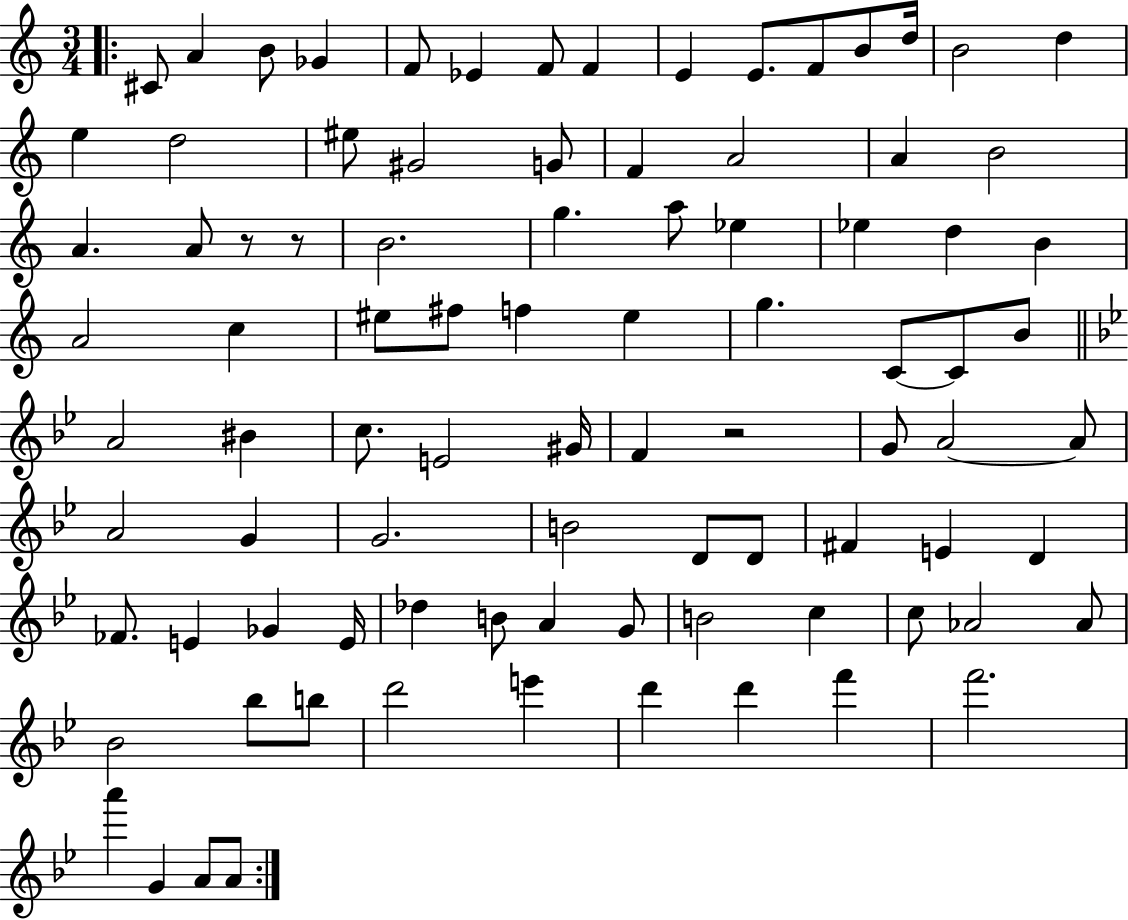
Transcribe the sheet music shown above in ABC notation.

X:1
T:
M:3/4
L:1/8
K:C
|: ^C A2 B _G2 | F _E2 F F2 | E2 E3/2 F B d/2 | B4 d2 |
e2 d4 | ^e ^G4 =G | F2 A4 | A2 B4 |
A3 A z z | B6 | g3 a _e2 | _e2 d2 B2 |
A4 c2 | ^e ^f =f2 ^e2 | g3 C- C B ||
K:Bb
A4 ^B2 | c3/2 =E4 ^G/2 | F2 z4 | G A4- A |
A4 G2 | G6 | =B4 D D | ^F2 =E2 D2 |
_F3/2 =E2 _G2 =E/2 | _d2 =B A2 G | =B4 c2 | c _A4 _A |
B4 b =b | d'4 =e'2 | d'2 d'2 f'2 | f'6 |
a'2 G2 A A :|